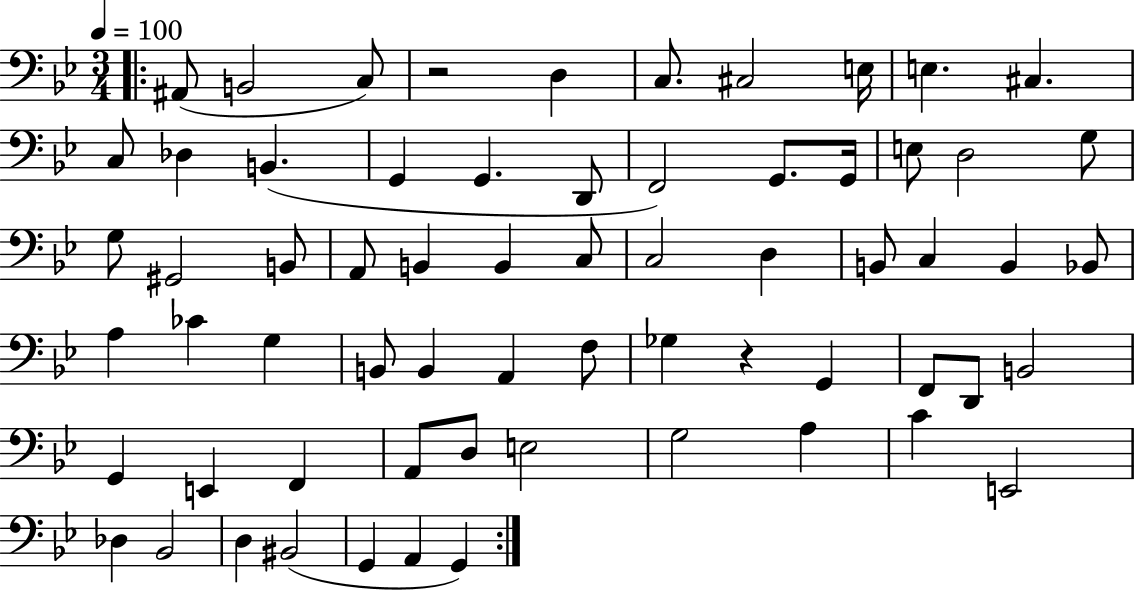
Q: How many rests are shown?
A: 2